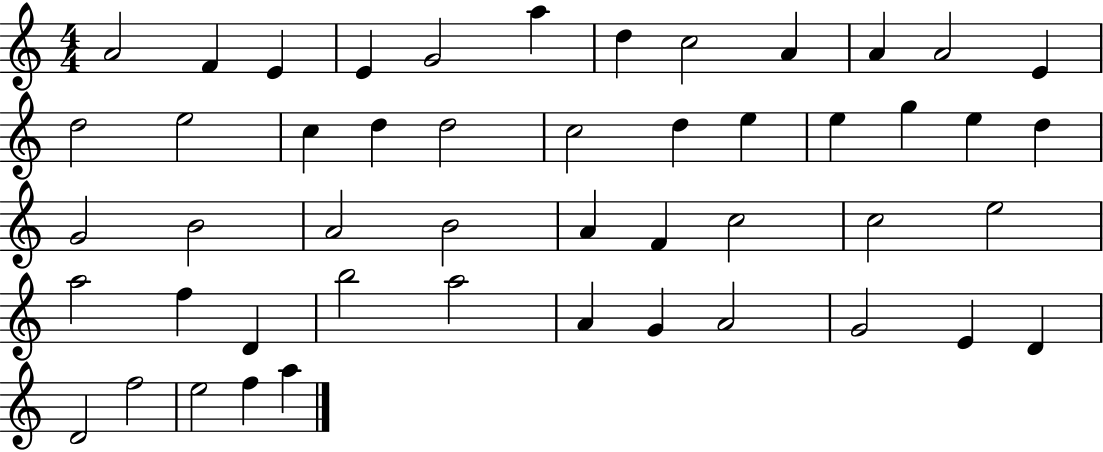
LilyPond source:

{
  \clef treble
  \numericTimeSignature
  \time 4/4
  \key c \major
  a'2 f'4 e'4 | e'4 g'2 a''4 | d''4 c''2 a'4 | a'4 a'2 e'4 | \break d''2 e''2 | c''4 d''4 d''2 | c''2 d''4 e''4 | e''4 g''4 e''4 d''4 | \break g'2 b'2 | a'2 b'2 | a'4 f'4 c''2 | c''2 e''2 | \break a''2 f''4 d'4 | b''2 a''2 | a'4 g'4 a'2 | g'2 e'4 d'4 | \break d'2 f''2 | e''2 f''4 a''4 | \bar "|."
}